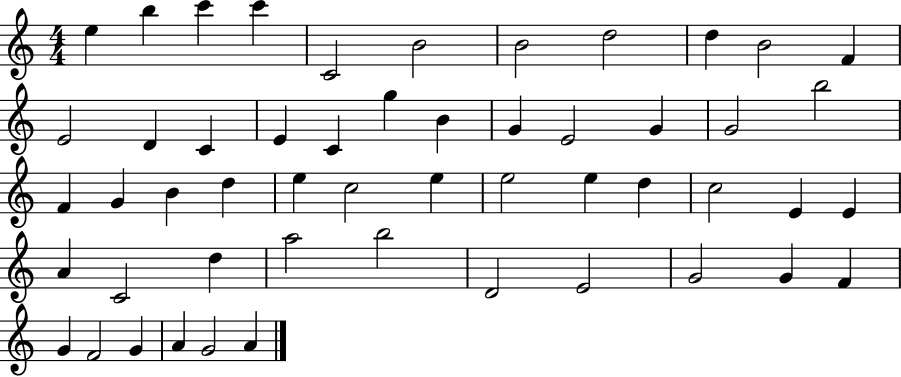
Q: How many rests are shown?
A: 0